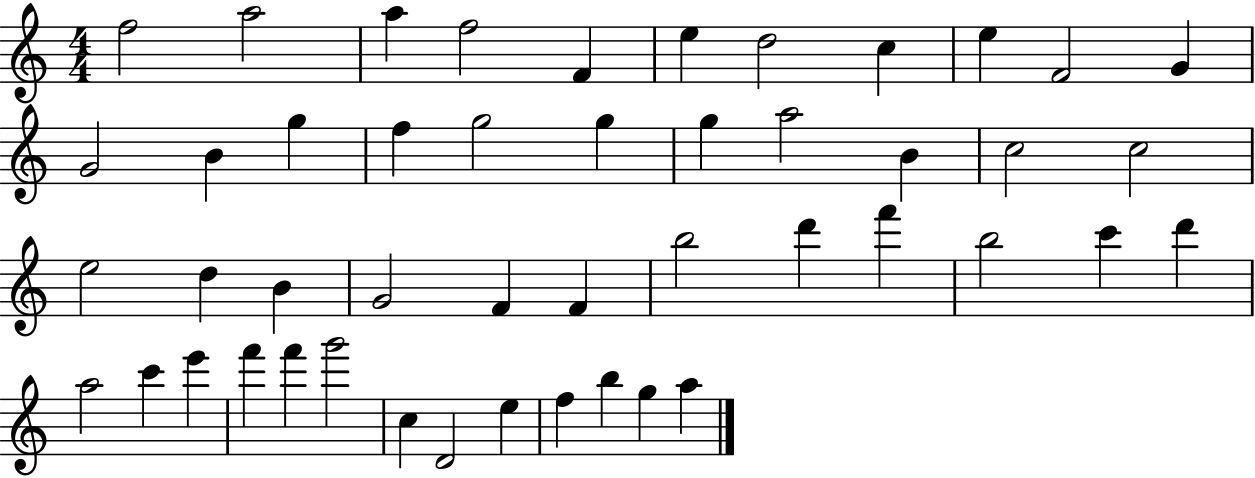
{
  \clef treble
  \numericTimeSignature
  \time 4/4
  \key c \major
  f''2 a''2 | a''4 f''2 f'4 | e''4 d''2 c''4 | e''4 f'2 g'4 | \break g'2 b'4 g''4 | f''4 g''2 g''4 | g''4 a''2 b'4 | c''2 c''2 | \break e''2 d''4 b'4 | g'2 f'4 f'4 | b''2 d'''4 f'''4 | b''2 c'''4 d'''4 | \break a''2 c'''4 e'''4 | f'''4 f'''4 g'''2 | c''4 d'2 e''4 | f''4 b''4 g''4 a''4 | \break \bar "|."
}